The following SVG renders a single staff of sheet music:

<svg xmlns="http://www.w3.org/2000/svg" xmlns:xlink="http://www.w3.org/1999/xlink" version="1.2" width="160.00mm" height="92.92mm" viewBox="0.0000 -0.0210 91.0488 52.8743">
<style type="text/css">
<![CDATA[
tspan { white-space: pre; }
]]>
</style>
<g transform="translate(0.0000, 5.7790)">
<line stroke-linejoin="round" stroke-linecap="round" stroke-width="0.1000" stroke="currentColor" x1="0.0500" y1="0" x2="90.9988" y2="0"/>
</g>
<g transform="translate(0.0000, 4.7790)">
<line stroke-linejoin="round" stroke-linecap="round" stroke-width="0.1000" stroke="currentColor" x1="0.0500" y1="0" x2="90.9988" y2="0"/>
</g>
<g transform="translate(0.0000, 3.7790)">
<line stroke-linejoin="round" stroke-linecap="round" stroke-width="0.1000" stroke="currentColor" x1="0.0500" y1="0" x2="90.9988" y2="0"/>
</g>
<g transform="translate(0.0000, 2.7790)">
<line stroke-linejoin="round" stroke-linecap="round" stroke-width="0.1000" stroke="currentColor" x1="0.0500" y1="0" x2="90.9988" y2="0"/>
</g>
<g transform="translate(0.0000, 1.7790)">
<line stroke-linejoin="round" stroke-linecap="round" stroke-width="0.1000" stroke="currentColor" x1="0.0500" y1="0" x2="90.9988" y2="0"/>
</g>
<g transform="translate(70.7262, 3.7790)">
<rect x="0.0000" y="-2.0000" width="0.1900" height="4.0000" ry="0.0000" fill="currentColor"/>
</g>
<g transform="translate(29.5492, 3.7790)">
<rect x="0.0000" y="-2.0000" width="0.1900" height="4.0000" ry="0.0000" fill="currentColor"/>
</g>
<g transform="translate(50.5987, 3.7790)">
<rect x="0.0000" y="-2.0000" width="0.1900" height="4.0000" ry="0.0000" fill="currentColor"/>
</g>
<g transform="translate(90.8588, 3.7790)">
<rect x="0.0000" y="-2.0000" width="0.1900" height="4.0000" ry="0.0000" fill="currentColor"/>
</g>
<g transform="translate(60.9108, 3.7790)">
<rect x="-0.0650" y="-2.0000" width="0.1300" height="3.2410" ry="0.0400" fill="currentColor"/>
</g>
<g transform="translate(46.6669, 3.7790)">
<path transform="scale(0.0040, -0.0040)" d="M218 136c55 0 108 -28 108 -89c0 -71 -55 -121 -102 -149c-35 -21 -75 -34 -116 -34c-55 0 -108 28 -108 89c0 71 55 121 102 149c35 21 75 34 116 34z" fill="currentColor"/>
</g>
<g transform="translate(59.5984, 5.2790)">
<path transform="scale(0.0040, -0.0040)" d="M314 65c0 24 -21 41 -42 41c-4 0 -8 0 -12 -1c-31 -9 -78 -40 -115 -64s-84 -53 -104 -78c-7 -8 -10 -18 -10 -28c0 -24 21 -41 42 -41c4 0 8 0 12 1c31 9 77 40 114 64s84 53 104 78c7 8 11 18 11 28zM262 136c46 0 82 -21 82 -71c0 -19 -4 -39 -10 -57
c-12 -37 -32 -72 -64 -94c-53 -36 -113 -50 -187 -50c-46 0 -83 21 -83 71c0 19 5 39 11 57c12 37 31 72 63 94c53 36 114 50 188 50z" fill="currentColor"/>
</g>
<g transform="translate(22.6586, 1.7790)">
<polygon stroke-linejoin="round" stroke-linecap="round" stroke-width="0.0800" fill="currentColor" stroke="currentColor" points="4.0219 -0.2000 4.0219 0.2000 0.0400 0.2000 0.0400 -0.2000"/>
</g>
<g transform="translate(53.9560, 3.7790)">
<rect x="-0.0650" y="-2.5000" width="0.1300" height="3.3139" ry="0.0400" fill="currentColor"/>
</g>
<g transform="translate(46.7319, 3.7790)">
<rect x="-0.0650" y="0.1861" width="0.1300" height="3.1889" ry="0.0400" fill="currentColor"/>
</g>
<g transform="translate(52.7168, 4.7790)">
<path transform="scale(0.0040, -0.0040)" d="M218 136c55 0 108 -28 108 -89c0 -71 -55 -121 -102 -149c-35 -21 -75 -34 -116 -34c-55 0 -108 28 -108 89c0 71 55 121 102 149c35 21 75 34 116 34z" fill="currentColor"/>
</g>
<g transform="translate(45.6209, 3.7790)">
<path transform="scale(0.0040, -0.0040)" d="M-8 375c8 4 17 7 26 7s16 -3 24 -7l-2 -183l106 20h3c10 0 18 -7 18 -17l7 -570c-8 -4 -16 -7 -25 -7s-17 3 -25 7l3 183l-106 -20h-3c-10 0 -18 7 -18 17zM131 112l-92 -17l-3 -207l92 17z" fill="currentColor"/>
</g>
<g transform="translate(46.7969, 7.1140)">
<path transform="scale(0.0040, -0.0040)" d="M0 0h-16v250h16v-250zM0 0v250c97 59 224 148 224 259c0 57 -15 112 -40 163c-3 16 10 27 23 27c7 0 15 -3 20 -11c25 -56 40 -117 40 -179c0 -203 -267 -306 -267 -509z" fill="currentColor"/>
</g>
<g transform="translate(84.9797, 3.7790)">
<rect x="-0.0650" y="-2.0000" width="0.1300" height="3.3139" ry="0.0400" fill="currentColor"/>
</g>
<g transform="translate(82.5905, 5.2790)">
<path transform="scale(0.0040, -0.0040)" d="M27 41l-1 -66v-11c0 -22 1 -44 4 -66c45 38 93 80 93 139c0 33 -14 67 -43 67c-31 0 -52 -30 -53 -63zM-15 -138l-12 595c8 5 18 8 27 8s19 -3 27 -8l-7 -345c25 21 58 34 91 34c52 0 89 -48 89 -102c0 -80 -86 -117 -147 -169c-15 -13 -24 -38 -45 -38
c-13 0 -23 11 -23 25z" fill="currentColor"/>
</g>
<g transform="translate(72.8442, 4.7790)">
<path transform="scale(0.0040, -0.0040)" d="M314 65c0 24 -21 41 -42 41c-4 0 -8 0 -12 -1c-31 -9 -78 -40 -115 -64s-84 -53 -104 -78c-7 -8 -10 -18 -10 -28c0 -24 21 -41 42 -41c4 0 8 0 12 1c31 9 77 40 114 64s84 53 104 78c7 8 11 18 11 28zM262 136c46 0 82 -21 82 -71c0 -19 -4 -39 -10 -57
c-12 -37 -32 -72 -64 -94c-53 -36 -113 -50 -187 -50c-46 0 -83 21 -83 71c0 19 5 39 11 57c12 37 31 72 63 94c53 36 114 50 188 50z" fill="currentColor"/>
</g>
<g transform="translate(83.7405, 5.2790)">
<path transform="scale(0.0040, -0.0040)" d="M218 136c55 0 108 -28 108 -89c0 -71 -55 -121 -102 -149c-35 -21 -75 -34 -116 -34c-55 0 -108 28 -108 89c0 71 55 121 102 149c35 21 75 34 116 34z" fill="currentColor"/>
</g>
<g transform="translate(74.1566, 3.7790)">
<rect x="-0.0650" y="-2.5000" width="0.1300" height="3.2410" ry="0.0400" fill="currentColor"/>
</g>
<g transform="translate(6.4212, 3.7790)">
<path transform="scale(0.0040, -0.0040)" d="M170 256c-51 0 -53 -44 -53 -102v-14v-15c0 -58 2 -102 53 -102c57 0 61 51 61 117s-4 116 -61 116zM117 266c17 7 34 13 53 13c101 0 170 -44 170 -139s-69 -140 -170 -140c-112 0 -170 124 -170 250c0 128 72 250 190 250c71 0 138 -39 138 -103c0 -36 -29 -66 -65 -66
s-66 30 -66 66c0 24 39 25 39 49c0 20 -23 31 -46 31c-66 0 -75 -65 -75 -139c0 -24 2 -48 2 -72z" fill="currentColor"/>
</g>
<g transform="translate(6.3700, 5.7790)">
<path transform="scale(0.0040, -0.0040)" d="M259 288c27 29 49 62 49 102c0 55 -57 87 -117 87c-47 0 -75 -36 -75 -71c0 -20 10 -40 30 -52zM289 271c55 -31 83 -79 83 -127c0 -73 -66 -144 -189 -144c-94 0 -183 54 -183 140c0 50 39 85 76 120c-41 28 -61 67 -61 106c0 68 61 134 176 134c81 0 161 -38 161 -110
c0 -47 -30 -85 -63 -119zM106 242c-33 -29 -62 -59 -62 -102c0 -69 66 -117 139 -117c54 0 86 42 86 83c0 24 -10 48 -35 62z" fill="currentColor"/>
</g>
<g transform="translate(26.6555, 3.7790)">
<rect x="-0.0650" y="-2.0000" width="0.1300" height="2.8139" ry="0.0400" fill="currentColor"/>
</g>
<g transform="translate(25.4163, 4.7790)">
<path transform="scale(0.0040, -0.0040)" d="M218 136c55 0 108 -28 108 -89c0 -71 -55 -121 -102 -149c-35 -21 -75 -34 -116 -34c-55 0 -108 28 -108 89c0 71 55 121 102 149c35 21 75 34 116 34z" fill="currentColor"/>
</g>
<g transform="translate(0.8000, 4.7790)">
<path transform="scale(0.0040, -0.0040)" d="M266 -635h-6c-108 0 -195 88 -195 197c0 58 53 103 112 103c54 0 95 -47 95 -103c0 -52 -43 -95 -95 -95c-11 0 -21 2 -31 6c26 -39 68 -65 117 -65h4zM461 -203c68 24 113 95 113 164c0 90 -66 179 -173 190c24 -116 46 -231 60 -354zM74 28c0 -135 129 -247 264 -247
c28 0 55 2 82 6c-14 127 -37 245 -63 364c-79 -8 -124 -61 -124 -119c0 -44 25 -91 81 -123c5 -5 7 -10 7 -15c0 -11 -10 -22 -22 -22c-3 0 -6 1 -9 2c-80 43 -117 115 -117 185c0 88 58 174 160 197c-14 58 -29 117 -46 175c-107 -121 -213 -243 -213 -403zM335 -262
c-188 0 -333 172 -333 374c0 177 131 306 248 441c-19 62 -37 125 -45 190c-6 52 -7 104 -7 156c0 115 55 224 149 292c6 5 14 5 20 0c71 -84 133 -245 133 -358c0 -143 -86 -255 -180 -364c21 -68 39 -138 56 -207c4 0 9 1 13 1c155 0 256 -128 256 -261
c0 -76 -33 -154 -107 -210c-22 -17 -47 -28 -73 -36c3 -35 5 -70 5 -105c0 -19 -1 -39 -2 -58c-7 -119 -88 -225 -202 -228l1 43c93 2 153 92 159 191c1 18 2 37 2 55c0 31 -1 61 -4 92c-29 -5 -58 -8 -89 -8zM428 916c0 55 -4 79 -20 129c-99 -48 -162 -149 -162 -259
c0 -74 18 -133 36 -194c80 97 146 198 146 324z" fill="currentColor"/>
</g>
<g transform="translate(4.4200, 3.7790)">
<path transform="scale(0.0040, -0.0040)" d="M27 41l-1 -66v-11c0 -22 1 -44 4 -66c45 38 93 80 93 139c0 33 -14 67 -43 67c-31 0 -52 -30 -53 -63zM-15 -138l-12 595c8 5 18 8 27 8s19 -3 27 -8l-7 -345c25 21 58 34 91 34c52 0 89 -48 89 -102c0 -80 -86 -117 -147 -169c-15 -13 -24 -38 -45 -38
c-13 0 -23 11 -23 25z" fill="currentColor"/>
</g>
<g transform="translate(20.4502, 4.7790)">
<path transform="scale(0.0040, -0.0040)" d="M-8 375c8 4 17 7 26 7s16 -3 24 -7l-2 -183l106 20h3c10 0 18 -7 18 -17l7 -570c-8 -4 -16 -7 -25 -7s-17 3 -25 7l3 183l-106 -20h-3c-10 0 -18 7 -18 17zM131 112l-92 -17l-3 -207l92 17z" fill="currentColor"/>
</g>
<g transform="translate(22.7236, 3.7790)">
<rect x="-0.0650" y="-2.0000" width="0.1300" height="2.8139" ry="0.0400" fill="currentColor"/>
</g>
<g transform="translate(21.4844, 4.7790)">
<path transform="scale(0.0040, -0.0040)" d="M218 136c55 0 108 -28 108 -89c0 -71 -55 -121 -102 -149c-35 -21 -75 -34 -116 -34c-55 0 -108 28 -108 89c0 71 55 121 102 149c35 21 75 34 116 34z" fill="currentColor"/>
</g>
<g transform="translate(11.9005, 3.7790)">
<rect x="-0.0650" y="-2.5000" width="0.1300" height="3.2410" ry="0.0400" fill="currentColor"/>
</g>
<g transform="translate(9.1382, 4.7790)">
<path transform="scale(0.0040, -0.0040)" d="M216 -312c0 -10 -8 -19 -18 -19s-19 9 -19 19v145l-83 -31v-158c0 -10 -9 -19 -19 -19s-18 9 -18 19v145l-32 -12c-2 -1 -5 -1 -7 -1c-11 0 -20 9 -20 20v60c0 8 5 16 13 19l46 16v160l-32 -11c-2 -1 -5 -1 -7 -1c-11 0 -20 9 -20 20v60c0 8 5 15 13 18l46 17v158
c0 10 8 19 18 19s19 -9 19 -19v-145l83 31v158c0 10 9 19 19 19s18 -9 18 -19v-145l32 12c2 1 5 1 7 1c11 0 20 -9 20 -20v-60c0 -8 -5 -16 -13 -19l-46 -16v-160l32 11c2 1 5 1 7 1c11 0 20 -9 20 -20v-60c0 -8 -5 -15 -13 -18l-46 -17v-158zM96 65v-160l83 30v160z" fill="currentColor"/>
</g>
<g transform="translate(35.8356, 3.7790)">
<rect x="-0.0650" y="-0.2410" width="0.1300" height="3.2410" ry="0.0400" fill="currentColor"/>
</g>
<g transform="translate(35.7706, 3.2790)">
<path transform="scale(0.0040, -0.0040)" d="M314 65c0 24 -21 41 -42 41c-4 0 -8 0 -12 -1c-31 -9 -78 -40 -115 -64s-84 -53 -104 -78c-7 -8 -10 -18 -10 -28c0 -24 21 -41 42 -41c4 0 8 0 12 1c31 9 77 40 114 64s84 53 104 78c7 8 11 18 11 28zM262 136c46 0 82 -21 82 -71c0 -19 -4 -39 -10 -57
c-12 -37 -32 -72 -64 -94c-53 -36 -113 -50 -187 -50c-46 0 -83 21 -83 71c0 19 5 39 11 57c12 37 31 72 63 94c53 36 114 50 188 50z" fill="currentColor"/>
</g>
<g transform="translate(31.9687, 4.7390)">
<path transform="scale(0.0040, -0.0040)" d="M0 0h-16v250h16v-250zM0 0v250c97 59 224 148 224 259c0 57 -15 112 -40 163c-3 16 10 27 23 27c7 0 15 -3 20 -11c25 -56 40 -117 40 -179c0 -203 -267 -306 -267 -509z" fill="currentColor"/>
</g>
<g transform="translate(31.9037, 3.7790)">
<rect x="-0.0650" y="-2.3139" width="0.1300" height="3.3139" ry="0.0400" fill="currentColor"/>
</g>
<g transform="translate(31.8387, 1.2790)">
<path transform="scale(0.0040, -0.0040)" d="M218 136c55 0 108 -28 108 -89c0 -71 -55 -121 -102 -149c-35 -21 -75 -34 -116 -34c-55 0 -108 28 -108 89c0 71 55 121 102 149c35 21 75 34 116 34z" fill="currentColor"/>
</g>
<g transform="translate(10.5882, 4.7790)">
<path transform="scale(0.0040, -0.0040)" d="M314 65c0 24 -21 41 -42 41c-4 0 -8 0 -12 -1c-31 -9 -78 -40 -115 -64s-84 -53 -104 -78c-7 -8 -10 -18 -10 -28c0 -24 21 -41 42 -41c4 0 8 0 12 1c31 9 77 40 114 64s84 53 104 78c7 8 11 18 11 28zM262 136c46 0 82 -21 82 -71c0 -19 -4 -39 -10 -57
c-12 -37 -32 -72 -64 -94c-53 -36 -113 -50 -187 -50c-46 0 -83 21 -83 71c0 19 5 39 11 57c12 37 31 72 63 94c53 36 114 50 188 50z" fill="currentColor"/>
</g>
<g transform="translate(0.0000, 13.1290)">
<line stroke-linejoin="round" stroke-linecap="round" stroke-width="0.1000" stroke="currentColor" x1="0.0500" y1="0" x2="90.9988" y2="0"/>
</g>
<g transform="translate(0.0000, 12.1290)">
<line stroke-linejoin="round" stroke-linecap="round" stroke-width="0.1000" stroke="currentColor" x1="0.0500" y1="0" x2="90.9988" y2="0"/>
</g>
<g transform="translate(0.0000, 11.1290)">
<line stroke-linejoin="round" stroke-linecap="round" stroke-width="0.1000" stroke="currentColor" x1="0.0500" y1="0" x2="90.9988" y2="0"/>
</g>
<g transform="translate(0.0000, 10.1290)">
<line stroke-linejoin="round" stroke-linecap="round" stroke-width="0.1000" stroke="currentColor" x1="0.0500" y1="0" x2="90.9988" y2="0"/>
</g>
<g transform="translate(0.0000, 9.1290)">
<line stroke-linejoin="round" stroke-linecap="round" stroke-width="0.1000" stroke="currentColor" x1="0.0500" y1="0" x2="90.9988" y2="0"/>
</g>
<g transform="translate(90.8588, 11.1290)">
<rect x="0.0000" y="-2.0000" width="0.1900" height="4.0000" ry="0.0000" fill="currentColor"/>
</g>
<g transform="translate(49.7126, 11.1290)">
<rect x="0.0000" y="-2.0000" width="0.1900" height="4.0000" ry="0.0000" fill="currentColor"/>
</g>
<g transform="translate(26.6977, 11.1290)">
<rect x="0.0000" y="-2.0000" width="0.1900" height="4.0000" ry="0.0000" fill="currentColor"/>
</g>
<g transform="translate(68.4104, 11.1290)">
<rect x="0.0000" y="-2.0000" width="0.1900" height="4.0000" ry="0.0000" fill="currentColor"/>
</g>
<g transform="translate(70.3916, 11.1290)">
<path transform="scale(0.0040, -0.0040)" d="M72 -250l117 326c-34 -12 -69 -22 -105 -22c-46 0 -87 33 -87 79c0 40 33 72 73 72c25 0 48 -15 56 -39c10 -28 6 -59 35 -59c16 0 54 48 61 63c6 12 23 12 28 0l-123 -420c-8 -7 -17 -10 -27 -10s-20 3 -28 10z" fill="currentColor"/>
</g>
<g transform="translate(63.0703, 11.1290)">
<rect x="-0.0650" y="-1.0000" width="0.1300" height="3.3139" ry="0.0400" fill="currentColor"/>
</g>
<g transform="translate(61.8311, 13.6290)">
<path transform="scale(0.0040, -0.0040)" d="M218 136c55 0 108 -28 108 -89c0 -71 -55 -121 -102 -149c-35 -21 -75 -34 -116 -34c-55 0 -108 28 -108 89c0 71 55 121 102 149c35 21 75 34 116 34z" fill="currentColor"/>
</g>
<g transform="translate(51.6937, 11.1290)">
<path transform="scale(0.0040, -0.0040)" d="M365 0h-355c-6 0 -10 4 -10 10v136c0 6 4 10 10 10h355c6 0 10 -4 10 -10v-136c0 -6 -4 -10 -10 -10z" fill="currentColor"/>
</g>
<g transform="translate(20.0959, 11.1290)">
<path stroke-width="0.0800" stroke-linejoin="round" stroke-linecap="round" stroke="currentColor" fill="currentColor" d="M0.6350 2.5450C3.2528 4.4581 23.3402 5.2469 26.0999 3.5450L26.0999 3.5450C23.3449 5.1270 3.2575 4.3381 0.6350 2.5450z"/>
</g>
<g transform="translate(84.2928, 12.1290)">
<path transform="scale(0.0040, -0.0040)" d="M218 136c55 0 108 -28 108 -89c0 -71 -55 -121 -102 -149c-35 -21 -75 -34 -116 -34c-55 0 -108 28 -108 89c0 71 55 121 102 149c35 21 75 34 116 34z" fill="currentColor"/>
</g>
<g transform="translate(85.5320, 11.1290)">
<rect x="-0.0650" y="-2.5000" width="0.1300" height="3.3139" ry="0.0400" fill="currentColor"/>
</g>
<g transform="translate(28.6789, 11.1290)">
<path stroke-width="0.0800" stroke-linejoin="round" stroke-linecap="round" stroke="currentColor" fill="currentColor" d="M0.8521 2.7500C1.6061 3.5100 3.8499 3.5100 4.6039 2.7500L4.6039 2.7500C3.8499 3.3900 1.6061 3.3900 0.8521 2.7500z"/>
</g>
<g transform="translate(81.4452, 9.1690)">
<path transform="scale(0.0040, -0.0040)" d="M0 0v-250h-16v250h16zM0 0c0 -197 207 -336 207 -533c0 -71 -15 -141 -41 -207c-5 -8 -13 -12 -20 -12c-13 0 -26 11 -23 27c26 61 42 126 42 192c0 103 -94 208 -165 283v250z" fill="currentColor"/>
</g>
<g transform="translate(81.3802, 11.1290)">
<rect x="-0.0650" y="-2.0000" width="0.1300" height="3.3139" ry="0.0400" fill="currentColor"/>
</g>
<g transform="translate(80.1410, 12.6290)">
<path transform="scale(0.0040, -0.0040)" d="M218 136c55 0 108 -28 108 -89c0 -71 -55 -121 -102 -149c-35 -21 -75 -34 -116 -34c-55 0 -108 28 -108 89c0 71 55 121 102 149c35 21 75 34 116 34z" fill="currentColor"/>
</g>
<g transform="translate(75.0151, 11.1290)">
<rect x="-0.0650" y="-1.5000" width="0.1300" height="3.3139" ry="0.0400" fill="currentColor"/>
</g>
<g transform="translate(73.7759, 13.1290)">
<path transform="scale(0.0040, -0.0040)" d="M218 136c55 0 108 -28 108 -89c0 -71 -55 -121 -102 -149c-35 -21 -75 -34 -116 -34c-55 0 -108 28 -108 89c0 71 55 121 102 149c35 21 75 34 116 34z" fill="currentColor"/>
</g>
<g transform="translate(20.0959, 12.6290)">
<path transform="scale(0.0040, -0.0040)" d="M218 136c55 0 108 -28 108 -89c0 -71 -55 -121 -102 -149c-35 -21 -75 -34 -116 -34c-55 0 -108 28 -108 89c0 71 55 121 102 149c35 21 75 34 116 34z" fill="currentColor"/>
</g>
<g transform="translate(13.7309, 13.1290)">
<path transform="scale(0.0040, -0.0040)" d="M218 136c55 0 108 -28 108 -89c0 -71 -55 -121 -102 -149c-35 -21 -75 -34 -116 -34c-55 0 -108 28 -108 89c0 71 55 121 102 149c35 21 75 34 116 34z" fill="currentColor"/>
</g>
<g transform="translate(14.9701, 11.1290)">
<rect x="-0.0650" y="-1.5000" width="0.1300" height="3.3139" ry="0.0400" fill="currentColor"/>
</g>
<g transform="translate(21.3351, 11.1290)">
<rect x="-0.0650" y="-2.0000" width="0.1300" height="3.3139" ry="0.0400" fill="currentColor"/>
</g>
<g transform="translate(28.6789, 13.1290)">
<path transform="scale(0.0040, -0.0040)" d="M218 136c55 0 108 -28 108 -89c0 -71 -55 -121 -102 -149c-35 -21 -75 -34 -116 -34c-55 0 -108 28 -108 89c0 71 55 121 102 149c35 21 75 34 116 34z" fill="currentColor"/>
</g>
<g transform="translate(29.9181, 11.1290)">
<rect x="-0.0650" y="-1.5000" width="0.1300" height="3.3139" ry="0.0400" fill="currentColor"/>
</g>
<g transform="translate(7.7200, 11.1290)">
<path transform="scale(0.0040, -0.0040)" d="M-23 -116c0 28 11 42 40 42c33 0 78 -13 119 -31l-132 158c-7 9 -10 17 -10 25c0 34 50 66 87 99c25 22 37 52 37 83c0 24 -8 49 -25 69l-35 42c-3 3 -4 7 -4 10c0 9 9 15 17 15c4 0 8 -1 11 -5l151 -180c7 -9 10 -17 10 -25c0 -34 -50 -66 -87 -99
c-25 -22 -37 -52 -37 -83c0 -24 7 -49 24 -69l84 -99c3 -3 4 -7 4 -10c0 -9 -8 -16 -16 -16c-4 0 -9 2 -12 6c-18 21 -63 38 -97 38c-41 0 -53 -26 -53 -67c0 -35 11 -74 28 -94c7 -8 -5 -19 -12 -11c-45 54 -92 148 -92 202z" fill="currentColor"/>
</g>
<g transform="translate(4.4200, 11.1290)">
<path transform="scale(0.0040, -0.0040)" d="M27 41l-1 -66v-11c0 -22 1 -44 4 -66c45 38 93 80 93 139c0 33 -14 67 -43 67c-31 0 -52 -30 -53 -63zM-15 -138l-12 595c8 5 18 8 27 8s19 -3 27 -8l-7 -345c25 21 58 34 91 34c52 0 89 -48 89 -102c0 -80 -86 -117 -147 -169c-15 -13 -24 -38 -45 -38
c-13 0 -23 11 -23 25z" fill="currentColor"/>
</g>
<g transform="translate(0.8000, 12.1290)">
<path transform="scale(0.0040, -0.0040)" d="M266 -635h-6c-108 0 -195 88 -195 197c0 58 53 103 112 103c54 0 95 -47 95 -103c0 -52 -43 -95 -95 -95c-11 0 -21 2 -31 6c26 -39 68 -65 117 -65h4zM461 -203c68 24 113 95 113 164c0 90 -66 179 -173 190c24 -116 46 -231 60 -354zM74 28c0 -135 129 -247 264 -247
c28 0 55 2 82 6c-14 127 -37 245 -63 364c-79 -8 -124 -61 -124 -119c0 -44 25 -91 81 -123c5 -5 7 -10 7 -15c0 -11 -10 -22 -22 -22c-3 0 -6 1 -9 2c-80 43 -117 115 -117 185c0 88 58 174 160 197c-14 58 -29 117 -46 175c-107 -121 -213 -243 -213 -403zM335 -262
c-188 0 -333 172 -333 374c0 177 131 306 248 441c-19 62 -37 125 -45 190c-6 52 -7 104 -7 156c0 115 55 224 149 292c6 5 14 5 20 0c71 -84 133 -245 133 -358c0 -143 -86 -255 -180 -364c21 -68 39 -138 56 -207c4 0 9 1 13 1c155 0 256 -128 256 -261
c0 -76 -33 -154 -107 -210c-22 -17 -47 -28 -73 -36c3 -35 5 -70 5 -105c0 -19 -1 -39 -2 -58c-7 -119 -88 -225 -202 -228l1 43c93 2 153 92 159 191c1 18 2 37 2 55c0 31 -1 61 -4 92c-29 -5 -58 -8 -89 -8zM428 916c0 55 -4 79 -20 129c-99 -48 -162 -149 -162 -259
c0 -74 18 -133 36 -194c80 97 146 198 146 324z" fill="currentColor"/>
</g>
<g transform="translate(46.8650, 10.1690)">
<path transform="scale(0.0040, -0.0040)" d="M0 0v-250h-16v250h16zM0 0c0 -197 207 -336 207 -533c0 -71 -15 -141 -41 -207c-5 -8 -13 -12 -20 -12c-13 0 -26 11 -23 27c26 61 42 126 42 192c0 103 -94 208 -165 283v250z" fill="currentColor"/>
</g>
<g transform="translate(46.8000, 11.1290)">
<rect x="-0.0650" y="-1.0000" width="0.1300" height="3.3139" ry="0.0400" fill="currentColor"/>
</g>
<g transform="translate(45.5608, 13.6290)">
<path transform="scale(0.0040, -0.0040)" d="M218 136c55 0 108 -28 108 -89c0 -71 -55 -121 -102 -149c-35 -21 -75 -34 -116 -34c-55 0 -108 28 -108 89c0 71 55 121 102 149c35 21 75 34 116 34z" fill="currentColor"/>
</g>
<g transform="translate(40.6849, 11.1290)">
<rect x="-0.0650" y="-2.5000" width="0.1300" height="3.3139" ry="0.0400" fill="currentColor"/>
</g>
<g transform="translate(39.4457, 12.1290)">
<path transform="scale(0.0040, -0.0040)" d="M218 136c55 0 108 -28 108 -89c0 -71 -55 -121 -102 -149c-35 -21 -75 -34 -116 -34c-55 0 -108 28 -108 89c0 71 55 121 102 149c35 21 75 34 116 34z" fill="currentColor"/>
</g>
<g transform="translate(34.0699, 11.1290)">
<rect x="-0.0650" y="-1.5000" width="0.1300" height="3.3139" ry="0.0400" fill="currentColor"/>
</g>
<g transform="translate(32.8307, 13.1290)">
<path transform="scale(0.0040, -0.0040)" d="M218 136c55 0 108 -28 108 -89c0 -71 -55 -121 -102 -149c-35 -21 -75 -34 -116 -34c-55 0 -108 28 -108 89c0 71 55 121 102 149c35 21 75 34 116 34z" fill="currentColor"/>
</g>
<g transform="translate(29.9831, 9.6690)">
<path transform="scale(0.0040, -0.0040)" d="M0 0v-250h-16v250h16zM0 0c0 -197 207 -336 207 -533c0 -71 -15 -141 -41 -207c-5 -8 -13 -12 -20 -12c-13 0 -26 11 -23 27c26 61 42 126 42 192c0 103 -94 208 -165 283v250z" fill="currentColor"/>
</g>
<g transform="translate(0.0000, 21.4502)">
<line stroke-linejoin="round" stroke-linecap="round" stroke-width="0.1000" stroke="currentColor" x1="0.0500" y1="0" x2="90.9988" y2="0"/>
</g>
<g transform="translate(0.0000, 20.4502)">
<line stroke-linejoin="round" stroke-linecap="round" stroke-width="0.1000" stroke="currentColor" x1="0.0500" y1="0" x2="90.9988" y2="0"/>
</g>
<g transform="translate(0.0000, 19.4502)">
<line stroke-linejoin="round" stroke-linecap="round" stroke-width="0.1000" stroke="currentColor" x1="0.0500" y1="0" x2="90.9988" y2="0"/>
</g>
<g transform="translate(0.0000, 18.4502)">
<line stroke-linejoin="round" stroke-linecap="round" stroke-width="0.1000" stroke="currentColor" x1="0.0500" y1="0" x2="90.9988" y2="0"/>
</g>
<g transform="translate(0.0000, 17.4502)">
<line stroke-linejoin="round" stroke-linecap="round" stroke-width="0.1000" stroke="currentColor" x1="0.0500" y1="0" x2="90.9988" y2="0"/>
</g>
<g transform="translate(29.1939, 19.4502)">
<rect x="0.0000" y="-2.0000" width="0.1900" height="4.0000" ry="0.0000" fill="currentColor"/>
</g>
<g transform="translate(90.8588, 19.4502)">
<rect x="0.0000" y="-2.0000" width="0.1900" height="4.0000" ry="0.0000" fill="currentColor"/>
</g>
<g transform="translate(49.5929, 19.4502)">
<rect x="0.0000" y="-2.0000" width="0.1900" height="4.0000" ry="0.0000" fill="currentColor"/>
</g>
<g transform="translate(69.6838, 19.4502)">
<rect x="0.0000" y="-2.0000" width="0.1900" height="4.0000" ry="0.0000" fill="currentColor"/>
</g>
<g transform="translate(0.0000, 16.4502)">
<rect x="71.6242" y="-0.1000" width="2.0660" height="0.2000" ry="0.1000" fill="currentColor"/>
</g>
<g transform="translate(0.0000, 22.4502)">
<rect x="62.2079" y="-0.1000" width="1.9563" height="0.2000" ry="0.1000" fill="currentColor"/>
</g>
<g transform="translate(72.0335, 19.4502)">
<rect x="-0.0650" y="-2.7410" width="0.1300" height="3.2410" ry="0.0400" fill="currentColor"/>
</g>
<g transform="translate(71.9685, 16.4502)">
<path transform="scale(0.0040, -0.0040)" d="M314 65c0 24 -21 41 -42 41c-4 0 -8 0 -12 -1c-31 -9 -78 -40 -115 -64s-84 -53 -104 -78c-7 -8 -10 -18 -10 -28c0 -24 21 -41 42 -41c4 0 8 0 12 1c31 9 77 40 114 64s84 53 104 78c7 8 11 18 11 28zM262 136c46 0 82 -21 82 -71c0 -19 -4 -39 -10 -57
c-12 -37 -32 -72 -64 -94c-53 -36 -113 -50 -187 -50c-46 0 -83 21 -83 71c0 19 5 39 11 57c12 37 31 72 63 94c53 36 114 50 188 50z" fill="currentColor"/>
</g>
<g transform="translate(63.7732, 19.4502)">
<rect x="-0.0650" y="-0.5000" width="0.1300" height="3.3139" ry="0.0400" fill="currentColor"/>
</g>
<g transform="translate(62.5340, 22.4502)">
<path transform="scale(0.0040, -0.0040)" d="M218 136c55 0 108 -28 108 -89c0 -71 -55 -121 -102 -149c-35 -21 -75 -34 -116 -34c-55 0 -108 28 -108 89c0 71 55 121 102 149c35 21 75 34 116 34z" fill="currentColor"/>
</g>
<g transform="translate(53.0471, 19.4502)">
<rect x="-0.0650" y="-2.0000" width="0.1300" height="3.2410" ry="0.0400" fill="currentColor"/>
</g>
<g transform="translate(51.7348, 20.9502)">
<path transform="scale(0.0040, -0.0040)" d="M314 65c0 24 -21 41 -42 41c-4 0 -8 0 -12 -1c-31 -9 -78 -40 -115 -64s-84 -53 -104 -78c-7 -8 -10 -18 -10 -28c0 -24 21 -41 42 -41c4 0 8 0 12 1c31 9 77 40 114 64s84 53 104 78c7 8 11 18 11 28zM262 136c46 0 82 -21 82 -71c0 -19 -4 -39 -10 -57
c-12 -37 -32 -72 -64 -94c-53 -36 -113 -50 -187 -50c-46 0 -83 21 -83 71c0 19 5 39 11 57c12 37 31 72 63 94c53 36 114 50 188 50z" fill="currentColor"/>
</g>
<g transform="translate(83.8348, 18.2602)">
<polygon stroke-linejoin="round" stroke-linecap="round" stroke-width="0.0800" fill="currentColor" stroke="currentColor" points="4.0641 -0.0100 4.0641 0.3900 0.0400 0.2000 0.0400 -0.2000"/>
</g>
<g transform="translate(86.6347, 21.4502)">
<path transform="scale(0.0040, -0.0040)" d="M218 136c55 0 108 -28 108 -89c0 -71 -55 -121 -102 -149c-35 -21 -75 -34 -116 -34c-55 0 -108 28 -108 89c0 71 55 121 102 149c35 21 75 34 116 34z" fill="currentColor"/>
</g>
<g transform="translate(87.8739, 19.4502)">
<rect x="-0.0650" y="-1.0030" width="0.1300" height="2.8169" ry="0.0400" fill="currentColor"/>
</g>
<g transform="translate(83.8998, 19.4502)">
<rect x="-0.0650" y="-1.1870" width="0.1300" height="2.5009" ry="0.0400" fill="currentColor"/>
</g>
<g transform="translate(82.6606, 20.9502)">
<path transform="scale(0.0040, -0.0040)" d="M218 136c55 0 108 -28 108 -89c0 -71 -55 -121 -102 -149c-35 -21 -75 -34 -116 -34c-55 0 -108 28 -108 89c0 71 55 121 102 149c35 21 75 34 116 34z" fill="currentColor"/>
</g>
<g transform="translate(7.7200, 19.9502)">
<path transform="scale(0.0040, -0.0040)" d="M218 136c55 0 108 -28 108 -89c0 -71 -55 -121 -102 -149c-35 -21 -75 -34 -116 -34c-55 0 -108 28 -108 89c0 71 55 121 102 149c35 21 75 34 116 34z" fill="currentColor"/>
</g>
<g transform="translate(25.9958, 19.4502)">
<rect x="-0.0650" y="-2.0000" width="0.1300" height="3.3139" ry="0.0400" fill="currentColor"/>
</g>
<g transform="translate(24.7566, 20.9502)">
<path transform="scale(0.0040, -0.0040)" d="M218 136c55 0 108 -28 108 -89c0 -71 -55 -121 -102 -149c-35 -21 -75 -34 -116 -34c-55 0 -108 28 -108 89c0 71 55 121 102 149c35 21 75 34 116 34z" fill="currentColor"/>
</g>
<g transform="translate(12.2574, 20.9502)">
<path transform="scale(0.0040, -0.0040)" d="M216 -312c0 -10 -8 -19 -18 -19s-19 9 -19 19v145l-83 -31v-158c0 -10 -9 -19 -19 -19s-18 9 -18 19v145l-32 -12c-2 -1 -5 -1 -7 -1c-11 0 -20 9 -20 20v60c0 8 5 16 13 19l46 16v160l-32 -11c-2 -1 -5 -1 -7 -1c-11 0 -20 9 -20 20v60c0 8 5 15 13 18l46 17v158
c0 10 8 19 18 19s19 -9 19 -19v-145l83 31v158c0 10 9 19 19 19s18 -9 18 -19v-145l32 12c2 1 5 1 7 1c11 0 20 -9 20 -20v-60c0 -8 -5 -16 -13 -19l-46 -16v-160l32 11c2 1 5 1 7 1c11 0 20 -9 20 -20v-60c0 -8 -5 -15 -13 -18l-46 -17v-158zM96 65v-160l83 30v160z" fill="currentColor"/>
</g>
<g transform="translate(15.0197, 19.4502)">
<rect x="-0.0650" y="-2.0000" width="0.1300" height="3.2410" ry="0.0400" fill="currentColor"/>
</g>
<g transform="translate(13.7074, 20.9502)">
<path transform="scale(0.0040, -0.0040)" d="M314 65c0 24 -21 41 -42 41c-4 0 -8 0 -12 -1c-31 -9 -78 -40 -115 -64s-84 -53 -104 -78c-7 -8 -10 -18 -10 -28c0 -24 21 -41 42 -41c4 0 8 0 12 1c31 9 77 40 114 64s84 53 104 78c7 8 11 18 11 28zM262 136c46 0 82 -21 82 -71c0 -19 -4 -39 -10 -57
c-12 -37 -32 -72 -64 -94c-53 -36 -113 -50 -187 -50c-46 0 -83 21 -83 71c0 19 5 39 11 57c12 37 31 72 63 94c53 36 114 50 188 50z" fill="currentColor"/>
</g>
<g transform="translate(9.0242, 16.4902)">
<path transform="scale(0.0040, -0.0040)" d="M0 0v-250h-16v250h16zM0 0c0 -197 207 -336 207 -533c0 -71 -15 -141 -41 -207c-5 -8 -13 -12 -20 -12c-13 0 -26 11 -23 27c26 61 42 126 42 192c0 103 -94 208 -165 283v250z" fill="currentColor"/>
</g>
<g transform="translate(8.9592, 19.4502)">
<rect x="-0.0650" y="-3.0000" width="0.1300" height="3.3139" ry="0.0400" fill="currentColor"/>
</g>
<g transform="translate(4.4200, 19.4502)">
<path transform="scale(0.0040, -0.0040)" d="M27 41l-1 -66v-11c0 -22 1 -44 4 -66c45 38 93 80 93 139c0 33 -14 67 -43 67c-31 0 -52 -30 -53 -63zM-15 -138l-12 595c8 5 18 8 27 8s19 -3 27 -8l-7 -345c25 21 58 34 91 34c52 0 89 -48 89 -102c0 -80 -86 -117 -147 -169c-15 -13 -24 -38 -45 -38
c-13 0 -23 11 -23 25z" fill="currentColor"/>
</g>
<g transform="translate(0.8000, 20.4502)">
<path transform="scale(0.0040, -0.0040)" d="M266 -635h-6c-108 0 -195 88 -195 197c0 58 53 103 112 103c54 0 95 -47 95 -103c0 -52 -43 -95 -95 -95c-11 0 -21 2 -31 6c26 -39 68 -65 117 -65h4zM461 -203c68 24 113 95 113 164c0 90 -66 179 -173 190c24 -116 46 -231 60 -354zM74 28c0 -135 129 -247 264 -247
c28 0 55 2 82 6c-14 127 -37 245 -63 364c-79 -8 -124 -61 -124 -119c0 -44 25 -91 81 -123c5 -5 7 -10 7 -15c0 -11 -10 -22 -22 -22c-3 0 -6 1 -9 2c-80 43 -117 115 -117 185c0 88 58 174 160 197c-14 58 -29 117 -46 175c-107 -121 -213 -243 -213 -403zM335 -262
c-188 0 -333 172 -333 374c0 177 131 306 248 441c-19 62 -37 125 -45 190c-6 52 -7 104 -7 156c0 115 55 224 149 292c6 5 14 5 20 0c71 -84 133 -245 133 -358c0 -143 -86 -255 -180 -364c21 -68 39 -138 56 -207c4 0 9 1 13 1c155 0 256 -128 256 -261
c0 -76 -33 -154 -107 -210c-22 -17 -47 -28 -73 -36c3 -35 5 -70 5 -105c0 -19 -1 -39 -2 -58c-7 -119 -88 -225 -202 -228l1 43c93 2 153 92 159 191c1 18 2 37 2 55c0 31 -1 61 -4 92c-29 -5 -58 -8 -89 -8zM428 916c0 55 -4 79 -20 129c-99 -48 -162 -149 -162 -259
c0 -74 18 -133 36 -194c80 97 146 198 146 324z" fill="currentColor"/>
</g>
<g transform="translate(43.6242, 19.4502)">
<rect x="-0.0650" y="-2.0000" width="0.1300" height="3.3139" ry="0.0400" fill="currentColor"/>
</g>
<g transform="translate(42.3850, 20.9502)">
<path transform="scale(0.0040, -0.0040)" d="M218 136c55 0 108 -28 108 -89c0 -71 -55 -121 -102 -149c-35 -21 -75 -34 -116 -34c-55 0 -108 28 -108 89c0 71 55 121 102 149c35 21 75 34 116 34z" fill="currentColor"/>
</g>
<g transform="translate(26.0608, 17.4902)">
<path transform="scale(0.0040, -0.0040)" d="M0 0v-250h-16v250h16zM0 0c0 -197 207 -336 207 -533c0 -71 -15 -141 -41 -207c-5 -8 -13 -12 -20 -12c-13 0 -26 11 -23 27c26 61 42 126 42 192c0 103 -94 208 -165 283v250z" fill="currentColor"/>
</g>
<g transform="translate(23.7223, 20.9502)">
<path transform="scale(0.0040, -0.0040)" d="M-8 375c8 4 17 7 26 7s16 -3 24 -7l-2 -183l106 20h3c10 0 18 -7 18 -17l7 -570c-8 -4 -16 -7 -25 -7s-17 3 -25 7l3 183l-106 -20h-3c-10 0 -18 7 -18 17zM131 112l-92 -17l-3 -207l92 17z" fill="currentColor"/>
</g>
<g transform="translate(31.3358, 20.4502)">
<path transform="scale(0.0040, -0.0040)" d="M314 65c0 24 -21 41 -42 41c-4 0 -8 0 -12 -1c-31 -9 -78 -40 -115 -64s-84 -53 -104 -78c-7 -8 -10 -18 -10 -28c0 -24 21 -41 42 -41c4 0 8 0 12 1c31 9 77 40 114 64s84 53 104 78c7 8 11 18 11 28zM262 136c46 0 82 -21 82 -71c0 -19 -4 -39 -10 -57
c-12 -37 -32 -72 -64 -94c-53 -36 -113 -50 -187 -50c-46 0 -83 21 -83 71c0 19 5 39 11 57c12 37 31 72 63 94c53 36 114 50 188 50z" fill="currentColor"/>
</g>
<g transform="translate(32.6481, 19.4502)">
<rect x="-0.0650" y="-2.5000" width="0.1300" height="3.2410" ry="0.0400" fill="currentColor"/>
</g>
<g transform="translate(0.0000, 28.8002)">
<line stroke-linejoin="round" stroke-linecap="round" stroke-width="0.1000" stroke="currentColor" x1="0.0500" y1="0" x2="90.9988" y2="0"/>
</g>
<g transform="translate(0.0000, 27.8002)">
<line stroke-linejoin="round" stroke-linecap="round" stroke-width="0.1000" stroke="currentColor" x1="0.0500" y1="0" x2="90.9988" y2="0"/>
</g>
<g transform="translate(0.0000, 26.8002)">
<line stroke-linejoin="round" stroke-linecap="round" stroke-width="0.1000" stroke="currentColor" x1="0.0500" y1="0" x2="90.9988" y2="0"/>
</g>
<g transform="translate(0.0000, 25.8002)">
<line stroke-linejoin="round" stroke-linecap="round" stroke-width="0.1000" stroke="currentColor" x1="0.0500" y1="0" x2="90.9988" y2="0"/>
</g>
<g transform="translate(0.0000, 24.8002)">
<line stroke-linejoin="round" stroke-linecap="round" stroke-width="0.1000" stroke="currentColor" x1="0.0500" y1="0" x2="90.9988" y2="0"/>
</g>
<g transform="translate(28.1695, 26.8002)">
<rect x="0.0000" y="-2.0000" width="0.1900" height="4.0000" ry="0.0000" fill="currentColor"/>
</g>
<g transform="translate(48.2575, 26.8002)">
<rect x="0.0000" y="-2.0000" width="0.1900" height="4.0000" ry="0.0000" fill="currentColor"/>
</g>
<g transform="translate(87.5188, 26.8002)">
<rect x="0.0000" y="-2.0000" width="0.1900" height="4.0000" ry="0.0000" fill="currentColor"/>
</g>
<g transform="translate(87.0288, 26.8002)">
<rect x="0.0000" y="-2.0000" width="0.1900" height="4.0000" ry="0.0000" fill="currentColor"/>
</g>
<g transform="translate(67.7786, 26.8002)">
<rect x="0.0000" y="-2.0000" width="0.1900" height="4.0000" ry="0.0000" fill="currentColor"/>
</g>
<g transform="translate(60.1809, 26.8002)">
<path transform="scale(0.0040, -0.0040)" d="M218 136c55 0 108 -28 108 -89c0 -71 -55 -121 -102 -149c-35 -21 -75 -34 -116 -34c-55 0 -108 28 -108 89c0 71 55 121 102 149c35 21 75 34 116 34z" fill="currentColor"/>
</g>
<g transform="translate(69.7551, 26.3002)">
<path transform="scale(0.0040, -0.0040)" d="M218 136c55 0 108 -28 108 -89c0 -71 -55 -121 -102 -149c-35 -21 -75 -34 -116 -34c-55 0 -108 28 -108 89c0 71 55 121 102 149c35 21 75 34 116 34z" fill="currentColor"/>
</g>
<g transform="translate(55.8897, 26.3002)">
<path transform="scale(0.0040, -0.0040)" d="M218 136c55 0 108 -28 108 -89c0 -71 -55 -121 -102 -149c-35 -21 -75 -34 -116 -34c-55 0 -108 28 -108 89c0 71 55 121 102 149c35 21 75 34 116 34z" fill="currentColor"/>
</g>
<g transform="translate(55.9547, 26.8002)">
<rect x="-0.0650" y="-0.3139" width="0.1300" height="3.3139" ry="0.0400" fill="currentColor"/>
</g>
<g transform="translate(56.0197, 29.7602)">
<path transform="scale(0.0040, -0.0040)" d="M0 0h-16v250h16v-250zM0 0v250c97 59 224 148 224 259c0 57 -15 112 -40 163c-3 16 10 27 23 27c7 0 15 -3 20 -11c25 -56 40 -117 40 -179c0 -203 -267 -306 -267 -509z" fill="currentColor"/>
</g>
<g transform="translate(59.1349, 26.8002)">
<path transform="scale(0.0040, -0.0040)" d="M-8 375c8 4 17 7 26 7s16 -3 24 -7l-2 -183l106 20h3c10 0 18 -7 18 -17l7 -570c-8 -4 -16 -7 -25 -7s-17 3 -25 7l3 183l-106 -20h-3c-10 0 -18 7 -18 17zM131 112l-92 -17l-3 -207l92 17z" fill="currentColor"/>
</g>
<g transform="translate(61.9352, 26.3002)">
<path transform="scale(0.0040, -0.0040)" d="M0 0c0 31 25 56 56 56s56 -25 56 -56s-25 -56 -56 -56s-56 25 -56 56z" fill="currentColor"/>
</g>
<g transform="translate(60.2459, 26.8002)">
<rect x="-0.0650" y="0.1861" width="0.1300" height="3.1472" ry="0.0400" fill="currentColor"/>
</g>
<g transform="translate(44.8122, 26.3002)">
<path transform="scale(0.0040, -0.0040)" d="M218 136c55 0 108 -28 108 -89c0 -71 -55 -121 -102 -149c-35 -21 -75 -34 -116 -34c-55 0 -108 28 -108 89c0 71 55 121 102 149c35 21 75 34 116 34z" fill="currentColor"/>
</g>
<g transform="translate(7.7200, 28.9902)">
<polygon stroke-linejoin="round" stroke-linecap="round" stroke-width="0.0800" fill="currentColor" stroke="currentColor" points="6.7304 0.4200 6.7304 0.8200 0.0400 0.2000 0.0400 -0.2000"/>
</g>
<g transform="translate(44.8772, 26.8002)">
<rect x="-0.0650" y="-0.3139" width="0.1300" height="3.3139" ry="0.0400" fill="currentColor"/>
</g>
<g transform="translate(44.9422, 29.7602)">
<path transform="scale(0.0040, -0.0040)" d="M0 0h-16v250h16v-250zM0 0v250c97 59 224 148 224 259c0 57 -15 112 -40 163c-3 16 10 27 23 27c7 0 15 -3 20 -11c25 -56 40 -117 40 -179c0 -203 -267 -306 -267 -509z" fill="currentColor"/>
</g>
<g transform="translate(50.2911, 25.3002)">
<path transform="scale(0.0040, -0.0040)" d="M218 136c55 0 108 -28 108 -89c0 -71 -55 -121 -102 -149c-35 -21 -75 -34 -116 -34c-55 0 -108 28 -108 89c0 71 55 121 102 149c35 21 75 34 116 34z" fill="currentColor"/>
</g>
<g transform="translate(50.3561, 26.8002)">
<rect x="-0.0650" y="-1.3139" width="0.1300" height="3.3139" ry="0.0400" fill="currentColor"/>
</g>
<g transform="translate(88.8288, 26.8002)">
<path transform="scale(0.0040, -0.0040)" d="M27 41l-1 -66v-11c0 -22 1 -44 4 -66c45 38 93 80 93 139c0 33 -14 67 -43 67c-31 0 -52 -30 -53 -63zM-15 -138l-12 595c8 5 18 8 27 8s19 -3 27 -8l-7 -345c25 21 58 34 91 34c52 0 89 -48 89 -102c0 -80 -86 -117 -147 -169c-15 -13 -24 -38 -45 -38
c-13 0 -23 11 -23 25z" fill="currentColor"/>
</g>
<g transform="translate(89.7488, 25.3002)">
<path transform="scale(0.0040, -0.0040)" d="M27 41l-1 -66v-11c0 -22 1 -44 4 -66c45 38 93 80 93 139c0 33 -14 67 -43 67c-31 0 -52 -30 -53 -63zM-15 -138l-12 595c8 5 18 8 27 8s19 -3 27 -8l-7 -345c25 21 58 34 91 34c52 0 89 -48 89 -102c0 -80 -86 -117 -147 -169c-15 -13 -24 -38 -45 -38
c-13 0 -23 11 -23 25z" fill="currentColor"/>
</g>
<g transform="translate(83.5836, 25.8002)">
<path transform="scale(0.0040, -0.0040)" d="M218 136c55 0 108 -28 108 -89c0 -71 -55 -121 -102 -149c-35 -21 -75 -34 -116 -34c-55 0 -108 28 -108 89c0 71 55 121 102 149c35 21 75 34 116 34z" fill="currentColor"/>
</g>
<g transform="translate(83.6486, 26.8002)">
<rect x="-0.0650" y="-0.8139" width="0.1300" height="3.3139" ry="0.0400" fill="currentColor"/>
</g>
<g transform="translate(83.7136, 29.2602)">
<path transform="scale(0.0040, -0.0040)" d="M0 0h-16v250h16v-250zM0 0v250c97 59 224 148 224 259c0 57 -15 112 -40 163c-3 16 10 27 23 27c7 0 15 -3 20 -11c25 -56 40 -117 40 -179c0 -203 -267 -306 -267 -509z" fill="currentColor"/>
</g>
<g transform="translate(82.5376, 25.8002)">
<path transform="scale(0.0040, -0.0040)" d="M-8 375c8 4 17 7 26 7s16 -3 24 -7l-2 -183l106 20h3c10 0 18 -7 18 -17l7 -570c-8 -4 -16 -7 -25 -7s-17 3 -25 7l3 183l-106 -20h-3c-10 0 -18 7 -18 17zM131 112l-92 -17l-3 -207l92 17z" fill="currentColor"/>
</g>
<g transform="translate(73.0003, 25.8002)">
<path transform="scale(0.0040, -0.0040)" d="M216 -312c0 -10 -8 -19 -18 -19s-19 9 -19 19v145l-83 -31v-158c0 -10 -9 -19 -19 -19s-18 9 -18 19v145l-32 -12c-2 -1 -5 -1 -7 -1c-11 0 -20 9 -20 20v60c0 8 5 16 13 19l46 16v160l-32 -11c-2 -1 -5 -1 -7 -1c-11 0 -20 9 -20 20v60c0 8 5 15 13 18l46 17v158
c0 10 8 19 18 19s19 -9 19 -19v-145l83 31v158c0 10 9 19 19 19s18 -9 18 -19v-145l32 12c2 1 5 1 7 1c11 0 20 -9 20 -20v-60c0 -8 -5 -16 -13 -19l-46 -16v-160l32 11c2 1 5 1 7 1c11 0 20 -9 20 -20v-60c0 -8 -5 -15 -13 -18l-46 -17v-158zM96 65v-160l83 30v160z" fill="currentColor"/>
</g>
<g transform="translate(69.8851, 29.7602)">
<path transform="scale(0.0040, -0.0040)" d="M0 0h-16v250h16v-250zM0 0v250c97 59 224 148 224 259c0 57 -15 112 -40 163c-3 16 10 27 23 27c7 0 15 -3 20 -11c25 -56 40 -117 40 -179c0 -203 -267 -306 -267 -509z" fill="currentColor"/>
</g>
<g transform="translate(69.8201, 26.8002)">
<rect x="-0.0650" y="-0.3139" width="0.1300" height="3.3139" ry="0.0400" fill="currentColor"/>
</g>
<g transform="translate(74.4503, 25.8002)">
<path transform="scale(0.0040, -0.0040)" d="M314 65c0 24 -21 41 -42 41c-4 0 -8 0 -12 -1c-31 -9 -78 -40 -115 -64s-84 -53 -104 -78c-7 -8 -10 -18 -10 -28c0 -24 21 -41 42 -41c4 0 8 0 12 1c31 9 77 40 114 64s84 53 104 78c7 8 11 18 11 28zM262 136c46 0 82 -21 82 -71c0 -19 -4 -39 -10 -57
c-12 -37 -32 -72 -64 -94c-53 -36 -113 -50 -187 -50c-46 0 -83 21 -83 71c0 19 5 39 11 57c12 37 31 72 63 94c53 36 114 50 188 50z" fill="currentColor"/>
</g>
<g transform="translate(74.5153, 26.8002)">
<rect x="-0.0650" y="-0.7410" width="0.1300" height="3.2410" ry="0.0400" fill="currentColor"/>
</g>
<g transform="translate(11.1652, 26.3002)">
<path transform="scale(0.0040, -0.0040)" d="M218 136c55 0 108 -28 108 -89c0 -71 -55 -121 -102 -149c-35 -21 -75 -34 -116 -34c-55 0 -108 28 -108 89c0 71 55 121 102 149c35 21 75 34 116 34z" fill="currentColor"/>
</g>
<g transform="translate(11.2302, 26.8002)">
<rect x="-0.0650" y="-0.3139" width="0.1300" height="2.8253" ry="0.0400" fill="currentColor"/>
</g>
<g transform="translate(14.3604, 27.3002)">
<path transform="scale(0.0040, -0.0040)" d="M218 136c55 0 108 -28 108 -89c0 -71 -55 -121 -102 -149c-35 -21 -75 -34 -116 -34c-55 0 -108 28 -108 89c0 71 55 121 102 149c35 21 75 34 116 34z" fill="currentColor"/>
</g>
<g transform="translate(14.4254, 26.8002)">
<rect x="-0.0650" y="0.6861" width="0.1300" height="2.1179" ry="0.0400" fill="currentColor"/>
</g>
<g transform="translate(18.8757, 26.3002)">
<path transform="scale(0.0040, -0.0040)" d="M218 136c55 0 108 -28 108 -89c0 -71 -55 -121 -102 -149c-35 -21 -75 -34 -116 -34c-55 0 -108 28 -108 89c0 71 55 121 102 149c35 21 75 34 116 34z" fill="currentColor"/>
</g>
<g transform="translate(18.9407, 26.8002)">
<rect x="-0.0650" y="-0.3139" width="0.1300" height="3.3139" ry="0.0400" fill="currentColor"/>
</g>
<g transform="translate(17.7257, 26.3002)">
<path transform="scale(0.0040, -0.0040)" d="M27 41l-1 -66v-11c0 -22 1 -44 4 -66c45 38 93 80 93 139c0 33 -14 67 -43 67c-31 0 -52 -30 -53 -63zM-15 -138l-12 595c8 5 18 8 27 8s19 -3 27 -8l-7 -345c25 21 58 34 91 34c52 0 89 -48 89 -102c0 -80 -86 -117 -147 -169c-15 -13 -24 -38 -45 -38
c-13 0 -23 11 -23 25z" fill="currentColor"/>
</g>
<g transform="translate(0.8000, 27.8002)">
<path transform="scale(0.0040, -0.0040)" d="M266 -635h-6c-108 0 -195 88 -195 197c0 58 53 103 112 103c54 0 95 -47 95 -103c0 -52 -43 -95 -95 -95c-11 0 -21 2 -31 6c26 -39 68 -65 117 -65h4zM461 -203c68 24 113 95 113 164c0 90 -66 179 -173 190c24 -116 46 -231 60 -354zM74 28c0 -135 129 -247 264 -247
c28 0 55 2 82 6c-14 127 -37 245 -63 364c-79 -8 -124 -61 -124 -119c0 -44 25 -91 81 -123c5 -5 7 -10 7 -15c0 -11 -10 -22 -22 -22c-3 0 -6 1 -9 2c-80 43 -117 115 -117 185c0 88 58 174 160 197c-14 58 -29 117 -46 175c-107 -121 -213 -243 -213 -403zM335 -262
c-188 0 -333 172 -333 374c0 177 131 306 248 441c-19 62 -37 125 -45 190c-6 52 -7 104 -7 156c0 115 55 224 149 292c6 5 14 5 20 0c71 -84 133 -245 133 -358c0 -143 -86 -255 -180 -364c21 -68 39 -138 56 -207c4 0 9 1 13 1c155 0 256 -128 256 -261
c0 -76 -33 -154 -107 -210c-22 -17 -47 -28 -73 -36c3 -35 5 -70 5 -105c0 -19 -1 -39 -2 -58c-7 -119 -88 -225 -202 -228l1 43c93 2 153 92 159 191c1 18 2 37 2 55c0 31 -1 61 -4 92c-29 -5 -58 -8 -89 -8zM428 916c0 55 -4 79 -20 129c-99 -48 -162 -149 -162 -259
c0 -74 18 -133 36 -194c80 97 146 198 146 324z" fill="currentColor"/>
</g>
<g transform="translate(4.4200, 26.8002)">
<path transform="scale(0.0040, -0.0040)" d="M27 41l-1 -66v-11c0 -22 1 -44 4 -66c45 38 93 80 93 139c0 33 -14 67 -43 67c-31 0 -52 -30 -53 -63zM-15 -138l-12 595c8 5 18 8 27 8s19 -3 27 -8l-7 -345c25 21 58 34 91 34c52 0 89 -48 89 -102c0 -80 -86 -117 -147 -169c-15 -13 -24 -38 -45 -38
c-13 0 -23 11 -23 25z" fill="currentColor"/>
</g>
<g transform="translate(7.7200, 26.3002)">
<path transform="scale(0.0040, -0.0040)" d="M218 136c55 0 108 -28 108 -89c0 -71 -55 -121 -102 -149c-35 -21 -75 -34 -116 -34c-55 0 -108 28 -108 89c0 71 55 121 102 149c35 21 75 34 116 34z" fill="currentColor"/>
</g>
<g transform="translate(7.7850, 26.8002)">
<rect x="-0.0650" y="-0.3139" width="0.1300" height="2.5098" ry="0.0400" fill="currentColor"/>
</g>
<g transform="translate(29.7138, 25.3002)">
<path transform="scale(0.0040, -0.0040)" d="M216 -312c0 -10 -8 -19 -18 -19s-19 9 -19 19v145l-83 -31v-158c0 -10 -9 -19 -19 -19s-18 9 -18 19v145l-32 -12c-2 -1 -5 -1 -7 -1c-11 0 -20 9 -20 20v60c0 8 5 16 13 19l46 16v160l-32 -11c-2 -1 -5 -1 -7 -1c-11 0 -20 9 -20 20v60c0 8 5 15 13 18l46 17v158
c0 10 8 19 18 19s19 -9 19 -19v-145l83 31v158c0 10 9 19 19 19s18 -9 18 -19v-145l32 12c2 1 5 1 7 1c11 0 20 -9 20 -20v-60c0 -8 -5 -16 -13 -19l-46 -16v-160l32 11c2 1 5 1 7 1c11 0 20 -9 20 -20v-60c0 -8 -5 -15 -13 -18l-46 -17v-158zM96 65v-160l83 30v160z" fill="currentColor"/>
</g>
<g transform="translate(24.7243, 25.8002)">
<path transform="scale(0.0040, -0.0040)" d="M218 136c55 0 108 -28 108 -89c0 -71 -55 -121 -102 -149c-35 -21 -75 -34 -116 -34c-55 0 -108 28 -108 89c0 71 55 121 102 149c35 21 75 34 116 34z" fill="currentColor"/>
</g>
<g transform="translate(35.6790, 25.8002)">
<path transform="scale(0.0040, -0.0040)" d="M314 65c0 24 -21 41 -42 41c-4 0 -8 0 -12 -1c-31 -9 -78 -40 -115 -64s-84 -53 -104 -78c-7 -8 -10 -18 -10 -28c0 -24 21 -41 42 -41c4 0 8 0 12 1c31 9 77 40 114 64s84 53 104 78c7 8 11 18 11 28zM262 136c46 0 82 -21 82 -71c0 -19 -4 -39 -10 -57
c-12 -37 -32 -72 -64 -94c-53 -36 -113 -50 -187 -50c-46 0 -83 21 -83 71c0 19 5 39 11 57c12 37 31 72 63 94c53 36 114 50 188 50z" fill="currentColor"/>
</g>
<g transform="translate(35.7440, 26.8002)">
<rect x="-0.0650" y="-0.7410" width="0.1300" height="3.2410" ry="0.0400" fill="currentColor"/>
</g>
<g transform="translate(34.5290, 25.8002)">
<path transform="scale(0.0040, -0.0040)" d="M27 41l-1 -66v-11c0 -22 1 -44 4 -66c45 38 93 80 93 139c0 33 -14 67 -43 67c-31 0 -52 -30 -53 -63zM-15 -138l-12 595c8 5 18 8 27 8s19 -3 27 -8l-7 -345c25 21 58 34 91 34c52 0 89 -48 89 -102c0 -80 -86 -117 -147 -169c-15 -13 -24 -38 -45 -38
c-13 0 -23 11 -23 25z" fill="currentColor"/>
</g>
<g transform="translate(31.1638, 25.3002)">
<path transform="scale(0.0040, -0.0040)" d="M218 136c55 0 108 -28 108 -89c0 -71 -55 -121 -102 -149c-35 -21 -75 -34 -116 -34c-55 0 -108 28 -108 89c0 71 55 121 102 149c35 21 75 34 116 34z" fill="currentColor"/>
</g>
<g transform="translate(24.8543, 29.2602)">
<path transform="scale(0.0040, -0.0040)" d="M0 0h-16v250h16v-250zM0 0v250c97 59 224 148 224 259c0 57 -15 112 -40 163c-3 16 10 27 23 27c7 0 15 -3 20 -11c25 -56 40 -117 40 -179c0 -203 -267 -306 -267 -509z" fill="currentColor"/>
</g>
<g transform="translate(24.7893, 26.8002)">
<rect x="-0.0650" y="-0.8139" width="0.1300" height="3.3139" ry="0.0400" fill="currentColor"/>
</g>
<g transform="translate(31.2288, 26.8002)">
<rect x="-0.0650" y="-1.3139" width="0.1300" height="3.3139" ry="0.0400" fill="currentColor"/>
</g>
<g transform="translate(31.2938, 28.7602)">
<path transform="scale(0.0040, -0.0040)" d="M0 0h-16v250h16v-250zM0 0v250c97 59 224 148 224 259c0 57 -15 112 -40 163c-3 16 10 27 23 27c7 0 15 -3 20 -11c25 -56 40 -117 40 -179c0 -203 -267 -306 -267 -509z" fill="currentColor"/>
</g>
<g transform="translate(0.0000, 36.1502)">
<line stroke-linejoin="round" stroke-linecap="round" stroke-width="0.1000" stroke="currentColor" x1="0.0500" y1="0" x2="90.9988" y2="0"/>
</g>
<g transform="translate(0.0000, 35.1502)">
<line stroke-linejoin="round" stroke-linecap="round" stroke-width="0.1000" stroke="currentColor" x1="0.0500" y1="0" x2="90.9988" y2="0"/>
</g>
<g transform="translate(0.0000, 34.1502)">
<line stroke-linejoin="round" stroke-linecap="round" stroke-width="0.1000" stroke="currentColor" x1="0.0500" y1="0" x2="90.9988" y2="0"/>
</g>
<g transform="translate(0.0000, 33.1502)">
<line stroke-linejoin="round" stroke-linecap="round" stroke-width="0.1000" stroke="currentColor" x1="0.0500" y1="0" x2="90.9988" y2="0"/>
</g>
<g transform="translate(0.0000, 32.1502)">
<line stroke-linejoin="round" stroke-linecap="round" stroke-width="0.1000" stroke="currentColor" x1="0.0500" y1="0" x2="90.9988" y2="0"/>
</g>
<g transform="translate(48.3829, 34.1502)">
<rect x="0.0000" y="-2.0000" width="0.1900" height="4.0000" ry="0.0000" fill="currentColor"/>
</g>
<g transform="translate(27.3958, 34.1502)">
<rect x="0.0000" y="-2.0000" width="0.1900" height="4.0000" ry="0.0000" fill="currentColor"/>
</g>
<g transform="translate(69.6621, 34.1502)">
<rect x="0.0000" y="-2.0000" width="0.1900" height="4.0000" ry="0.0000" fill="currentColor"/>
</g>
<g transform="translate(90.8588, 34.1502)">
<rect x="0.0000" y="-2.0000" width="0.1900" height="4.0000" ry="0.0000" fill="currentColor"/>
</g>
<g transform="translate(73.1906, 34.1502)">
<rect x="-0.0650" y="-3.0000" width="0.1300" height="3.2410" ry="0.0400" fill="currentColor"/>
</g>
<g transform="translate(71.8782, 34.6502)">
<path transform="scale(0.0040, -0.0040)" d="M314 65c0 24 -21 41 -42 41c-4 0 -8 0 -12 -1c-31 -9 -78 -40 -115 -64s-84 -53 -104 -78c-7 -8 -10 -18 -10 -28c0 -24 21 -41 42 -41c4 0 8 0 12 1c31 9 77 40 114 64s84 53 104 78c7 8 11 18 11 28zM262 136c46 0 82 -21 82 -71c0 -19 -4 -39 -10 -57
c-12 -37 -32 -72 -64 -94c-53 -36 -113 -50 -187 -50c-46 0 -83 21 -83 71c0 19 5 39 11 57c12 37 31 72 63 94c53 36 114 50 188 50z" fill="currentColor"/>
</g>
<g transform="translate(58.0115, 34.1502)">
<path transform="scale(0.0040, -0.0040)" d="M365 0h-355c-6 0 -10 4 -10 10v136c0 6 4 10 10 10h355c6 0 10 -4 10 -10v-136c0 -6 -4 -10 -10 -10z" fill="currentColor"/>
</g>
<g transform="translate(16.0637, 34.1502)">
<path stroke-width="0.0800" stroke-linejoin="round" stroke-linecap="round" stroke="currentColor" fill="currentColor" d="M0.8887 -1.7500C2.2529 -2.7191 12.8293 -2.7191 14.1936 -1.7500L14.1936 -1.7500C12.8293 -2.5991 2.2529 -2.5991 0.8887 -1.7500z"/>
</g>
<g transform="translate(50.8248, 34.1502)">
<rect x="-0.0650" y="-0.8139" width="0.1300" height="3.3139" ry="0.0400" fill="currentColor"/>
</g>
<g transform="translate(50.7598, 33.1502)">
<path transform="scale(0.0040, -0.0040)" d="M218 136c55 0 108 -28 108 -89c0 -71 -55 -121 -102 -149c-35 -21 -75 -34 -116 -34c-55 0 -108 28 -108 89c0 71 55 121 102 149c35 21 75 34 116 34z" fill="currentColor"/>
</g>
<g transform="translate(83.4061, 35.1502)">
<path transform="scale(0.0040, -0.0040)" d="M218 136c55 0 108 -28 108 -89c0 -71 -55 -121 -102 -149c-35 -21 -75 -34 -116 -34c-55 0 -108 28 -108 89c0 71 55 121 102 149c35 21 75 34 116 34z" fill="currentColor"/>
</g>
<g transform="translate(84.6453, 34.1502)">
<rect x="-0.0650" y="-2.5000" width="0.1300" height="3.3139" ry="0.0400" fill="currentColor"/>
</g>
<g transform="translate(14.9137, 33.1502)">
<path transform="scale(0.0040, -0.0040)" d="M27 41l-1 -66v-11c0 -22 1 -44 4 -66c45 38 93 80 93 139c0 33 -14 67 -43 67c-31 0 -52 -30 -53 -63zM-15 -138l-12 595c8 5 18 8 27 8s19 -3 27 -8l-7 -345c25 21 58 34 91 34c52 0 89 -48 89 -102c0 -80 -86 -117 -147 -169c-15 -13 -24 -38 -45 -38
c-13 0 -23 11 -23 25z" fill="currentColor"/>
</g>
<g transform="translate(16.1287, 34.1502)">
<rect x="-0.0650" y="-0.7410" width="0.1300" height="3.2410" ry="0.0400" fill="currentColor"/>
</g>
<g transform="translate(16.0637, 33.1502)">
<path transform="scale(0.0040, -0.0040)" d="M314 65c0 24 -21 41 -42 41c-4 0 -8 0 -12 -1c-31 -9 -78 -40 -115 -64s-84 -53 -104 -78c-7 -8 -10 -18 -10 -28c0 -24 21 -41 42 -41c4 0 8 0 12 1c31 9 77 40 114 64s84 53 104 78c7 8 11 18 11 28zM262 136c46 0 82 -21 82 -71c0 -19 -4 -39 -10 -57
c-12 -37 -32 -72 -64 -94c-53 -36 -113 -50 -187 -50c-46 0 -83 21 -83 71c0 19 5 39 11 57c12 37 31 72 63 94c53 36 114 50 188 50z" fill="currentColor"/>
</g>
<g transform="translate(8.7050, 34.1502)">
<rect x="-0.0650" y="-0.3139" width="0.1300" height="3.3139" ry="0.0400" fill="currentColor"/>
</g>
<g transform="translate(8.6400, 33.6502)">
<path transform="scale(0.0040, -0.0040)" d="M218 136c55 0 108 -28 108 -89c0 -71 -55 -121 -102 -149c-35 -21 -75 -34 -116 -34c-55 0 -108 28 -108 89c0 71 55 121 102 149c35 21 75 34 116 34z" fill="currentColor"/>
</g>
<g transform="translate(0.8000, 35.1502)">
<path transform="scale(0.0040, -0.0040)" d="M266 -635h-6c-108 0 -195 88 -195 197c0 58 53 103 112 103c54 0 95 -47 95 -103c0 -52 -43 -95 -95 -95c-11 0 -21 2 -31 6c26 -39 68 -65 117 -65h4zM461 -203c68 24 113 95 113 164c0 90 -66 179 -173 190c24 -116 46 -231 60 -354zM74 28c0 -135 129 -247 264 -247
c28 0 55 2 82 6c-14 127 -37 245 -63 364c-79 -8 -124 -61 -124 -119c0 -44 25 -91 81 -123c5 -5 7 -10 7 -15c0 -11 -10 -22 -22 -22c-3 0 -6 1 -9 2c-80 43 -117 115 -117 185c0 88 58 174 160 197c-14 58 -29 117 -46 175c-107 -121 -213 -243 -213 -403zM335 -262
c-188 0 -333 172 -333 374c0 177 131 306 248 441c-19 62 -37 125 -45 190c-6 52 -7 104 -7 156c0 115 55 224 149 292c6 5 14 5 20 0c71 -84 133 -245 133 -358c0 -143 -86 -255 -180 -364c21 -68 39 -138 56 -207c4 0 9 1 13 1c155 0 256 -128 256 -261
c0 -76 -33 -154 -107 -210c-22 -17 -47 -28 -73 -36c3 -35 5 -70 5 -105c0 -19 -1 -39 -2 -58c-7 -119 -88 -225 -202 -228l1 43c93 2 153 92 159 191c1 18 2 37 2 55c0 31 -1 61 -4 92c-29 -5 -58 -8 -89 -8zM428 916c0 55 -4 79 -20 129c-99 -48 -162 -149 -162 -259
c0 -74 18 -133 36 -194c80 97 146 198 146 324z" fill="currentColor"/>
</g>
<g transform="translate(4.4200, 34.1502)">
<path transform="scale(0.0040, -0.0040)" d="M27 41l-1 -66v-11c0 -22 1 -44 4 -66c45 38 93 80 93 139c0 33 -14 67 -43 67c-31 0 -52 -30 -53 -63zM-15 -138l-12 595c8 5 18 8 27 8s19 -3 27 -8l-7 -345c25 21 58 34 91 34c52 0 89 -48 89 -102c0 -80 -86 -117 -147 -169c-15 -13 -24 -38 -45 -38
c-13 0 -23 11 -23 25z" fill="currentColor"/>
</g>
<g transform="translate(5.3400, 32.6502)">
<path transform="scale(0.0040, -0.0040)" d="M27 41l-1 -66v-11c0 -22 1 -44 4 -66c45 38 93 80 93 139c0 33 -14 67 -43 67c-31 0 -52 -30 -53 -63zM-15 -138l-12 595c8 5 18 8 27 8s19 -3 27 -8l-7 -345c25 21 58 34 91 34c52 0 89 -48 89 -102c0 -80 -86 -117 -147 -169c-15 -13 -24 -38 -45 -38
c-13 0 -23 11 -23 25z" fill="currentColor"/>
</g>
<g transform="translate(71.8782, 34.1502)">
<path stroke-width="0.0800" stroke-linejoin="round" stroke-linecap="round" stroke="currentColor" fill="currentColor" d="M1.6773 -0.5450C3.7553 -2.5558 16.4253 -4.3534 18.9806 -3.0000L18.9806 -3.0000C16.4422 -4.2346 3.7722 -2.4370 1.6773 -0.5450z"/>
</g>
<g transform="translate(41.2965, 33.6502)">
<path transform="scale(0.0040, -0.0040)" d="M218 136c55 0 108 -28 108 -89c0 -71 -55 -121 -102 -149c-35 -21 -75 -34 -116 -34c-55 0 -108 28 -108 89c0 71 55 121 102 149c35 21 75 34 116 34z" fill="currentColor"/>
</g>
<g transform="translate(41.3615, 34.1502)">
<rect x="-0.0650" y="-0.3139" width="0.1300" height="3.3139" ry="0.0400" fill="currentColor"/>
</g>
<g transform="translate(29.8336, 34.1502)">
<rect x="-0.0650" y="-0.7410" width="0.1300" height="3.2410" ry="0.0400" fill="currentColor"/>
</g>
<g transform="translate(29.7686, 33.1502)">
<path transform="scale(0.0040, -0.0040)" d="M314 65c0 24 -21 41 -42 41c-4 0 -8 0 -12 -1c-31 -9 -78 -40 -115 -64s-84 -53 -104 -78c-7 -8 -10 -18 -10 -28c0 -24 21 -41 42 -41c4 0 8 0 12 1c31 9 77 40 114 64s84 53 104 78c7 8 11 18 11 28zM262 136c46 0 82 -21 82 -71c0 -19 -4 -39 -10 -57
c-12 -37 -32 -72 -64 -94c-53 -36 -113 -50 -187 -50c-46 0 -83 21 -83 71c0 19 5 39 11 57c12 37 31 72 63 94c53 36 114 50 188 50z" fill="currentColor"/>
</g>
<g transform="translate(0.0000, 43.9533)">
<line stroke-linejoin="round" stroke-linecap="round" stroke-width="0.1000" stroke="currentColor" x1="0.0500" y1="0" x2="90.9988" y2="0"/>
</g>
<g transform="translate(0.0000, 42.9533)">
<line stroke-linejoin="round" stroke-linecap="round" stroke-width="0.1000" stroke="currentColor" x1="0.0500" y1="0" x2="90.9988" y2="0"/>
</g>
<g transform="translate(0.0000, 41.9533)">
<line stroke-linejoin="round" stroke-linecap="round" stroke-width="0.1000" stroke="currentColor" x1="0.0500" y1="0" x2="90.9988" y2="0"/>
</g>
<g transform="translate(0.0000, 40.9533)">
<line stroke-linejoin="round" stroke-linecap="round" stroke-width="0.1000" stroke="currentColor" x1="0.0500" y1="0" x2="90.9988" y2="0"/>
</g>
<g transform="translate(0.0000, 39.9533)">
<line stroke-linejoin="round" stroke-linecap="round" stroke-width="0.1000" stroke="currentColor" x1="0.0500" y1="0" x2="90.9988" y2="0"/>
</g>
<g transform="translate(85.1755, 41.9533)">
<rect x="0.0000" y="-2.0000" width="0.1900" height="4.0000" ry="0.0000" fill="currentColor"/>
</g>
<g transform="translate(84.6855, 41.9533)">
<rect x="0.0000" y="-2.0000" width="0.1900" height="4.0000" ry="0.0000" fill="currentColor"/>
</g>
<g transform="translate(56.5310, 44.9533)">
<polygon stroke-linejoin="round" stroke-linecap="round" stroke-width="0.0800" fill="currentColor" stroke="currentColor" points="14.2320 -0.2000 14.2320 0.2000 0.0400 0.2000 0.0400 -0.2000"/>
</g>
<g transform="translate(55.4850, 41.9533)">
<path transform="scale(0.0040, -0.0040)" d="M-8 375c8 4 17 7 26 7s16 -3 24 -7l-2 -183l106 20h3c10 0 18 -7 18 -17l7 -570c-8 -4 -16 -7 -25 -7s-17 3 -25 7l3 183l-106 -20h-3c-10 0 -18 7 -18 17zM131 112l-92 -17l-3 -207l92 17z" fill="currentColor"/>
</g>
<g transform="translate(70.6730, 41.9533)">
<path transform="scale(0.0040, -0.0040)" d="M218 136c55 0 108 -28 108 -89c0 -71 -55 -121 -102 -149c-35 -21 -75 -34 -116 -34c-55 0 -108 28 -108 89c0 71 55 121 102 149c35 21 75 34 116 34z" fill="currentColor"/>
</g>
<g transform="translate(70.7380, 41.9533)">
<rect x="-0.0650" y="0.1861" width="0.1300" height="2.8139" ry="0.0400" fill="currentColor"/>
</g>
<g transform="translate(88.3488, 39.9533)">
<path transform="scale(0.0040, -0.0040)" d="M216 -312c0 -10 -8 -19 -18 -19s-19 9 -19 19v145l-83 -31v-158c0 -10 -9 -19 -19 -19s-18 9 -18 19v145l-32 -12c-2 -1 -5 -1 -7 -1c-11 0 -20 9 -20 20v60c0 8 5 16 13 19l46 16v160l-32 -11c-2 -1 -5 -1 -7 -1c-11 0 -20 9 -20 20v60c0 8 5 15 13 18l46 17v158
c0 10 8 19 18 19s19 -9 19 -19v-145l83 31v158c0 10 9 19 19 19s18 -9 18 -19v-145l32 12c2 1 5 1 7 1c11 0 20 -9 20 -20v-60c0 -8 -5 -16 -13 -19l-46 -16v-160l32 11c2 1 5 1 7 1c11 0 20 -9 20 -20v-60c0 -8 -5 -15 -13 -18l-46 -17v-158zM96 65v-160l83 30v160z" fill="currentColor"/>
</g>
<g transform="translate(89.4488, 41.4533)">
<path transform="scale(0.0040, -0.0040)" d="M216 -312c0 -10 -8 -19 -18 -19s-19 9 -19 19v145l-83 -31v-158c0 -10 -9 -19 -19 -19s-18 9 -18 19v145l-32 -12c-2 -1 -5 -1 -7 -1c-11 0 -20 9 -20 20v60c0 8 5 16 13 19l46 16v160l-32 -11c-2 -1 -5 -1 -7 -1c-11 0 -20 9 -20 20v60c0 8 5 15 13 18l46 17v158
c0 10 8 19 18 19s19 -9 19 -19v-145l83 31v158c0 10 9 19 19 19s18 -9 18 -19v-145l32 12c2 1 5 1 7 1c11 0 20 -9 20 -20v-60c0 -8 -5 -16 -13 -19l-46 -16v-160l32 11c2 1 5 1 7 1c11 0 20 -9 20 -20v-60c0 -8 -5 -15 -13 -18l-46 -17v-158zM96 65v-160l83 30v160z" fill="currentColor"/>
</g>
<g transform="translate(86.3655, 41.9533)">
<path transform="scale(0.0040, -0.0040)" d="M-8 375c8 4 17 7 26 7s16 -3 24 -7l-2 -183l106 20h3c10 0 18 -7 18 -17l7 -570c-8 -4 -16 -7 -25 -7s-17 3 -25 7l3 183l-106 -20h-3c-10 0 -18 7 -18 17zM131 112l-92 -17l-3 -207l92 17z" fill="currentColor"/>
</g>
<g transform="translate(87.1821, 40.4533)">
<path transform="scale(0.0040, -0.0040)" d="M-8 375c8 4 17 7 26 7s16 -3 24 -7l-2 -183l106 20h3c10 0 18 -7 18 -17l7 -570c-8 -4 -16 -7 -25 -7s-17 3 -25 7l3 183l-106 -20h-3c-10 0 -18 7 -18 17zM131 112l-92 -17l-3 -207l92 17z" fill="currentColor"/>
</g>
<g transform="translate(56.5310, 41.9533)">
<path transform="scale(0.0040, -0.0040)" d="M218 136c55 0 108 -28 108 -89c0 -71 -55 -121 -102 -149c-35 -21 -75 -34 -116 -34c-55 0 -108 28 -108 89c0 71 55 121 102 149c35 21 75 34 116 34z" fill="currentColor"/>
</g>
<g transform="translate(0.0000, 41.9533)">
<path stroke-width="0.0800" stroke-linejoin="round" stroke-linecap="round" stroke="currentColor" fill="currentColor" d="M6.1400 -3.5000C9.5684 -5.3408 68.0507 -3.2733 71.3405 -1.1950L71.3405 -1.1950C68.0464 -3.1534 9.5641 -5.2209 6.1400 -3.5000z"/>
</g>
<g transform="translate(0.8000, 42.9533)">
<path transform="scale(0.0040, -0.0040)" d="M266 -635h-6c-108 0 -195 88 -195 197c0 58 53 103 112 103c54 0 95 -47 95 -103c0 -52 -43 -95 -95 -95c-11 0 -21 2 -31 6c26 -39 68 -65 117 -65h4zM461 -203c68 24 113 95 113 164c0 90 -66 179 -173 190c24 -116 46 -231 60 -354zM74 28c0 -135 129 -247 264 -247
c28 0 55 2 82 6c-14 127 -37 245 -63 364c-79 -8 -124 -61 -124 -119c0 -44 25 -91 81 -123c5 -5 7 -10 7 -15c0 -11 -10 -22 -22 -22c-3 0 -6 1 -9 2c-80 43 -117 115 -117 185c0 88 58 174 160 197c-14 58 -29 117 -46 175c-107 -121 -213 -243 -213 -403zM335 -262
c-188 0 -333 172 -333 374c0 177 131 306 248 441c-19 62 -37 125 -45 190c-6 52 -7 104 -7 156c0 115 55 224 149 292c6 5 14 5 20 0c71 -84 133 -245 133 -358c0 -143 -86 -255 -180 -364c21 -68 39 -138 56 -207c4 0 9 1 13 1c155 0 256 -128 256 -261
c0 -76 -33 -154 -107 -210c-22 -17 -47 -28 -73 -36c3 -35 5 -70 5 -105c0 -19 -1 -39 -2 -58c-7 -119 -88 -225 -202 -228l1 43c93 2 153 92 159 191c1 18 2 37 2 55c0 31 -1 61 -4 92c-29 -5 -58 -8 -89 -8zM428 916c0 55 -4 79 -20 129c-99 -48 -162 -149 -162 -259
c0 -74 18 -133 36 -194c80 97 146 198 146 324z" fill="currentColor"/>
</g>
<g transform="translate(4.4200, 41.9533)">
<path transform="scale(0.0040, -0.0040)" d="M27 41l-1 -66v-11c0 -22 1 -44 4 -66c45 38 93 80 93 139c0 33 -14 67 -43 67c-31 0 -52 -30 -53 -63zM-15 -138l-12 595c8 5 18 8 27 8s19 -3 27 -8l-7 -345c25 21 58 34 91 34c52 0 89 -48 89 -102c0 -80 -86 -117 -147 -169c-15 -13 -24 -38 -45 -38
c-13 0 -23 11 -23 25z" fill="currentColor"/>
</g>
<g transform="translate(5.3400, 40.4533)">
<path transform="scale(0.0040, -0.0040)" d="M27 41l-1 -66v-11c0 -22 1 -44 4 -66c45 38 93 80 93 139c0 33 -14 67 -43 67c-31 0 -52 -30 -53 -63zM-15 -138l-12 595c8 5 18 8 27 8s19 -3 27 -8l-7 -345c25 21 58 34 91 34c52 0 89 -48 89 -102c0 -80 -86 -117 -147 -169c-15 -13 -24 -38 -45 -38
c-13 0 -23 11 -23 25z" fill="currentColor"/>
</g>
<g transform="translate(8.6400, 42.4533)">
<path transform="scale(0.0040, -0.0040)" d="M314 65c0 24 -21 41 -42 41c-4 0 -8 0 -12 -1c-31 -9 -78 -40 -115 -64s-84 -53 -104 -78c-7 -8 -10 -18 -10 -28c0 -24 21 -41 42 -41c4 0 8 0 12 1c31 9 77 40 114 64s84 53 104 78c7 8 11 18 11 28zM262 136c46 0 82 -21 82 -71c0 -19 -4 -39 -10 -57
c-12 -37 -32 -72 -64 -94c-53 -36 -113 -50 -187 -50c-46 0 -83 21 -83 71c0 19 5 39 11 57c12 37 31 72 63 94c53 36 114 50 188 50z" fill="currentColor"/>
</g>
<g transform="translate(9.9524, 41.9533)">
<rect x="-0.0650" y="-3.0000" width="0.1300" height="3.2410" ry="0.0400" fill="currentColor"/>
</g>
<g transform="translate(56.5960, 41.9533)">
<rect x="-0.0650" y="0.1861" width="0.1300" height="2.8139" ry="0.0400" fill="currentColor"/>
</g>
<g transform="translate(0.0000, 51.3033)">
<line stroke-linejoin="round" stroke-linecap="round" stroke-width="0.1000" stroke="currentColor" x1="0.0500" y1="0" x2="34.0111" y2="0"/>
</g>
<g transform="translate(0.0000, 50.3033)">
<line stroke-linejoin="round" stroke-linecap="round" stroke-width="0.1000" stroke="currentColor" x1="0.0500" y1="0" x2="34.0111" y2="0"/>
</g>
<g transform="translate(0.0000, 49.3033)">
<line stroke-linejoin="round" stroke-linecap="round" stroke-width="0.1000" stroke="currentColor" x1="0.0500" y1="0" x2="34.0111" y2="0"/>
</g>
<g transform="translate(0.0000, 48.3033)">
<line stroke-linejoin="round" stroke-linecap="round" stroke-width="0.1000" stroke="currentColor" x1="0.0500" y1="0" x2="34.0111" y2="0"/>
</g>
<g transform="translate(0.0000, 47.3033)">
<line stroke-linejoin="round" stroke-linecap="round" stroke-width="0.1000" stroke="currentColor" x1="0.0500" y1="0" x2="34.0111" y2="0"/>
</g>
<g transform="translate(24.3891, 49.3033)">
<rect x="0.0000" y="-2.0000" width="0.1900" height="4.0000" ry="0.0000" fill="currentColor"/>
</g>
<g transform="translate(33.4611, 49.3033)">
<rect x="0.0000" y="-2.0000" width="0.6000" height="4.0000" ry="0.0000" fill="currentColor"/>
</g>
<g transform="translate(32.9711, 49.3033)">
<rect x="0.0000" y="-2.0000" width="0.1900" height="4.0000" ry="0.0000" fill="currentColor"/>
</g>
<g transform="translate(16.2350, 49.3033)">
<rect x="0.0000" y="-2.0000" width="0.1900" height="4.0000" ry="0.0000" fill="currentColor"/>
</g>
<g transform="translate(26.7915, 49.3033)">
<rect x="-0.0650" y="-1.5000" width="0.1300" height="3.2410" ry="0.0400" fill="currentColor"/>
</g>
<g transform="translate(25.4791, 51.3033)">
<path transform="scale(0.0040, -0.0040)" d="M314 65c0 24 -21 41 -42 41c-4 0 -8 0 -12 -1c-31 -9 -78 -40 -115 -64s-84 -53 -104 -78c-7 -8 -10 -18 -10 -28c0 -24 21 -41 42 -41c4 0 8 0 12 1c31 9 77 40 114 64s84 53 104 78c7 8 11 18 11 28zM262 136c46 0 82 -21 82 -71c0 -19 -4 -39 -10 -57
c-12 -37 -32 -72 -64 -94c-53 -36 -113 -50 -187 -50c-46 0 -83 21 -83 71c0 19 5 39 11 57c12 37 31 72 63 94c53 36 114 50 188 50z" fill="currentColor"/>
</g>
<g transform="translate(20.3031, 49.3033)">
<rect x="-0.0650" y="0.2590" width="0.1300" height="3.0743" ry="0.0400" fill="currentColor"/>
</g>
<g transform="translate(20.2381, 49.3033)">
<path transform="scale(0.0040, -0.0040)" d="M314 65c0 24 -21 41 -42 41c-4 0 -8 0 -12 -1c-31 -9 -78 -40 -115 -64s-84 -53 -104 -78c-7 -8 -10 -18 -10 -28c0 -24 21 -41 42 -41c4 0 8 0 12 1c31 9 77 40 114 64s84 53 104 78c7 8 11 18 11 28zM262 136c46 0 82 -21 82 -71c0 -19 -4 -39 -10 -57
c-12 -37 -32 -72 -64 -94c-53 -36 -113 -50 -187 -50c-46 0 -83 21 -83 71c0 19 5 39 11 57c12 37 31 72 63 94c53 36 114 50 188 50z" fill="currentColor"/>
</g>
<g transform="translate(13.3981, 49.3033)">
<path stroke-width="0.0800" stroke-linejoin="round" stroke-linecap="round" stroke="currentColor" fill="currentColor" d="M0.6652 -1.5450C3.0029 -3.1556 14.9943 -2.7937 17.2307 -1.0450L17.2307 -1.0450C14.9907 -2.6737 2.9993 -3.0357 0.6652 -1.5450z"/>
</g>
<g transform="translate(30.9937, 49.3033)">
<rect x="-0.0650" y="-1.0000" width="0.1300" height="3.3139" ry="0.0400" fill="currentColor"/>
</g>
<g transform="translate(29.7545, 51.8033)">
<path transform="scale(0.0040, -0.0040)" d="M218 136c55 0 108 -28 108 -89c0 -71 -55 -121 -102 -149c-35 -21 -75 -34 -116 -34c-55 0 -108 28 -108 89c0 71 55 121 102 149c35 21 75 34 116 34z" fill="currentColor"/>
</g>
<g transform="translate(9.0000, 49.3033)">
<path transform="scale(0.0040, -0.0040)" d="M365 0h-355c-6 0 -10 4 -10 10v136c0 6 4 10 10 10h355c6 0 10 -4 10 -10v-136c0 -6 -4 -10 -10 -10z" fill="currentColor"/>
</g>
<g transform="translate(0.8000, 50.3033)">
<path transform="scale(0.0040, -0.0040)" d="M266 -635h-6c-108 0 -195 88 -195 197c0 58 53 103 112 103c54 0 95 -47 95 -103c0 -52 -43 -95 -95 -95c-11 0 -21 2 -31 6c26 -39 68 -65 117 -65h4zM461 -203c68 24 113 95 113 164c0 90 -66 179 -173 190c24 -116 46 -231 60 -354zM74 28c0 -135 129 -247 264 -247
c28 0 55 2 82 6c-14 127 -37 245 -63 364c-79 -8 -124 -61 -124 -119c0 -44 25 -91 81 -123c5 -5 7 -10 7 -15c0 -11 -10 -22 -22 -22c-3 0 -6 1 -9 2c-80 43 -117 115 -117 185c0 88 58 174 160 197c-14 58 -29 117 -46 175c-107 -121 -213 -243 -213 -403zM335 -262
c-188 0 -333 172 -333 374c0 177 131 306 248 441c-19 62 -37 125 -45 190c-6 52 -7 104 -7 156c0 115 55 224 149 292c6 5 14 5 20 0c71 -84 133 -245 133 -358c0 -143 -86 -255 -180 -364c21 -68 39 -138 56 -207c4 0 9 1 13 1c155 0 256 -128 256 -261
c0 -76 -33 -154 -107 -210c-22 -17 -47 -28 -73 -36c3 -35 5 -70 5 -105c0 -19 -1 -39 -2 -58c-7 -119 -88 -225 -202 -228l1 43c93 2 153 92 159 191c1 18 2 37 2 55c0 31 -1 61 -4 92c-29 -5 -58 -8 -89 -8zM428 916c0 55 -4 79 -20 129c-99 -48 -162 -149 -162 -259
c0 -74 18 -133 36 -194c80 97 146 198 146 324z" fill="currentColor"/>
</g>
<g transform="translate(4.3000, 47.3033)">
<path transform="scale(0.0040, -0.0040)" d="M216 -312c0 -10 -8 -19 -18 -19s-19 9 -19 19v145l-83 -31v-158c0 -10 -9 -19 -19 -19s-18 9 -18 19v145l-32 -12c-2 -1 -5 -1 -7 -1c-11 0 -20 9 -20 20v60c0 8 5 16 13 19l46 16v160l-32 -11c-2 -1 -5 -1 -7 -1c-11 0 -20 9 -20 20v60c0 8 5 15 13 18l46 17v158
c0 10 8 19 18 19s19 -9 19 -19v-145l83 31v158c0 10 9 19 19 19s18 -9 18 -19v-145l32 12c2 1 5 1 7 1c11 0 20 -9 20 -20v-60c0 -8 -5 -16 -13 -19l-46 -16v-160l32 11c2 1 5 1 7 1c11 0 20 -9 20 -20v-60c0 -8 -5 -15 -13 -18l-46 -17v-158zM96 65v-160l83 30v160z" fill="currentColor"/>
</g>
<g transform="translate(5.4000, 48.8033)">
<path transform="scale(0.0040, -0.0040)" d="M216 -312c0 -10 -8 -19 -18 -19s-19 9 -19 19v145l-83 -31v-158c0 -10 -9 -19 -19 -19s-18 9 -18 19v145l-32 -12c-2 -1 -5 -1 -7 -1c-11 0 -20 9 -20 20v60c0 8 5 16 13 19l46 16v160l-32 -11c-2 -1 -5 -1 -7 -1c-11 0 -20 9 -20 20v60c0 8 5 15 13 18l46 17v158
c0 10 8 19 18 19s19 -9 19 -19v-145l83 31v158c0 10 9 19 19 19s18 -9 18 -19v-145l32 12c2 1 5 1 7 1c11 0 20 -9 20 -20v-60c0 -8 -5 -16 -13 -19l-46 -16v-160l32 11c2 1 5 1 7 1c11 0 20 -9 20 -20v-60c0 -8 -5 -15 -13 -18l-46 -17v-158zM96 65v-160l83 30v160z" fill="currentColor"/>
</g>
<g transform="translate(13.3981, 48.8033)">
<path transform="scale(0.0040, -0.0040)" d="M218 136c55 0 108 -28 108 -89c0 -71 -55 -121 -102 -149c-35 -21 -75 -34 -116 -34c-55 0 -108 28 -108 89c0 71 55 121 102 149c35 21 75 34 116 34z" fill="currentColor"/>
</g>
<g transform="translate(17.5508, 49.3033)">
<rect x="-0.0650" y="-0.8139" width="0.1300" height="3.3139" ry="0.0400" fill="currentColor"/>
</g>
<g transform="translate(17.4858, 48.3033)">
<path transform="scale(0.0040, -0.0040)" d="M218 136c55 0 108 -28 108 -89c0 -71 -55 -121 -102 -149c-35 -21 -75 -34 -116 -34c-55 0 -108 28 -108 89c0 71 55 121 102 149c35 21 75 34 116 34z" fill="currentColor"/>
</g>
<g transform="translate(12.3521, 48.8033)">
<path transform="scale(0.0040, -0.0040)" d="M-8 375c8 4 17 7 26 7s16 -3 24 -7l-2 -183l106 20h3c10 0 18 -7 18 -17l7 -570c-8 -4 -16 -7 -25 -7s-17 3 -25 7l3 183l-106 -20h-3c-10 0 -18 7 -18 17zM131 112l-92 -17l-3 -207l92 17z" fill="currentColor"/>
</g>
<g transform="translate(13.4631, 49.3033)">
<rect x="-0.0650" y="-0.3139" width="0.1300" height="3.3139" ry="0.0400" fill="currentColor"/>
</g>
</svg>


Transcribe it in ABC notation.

X:1
T:
M:6/8
L:1/8
K:F
^G4 =G =G | g c4 =B | G2 F4 | G4 _F2 |
z2 E2 (F2 | E- E2 G2 D) | z4 D2 | z E2 F G2 |
A ^F4 =F | G4 F2 | F4 C2 | a4 F E |
c c A _c2 d | ^e _d4 c | e2 c =B3 | c ^d4 =d ||
K:Bb
c2 _d4- | _d4 c2 | d2 z4 | (A4 G2 |
A4 =B =B) ||
K:Bm
z4 (=c2 | d2 B4 | E4 D2) |]